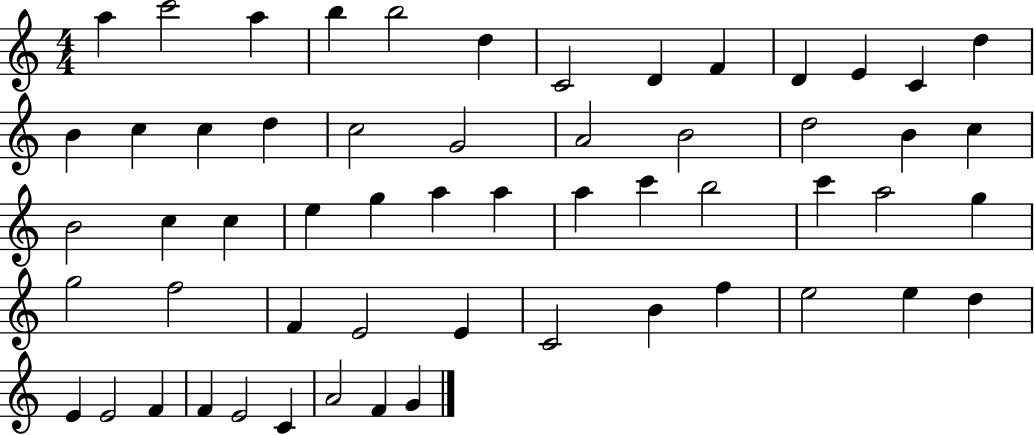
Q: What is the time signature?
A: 4/4